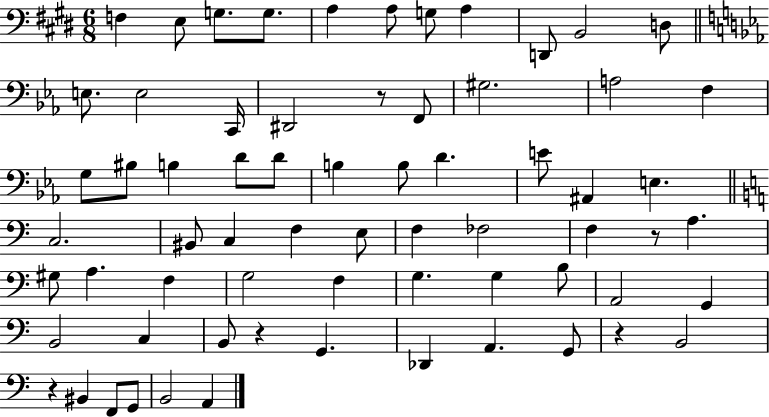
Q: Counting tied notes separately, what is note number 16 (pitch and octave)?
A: F2